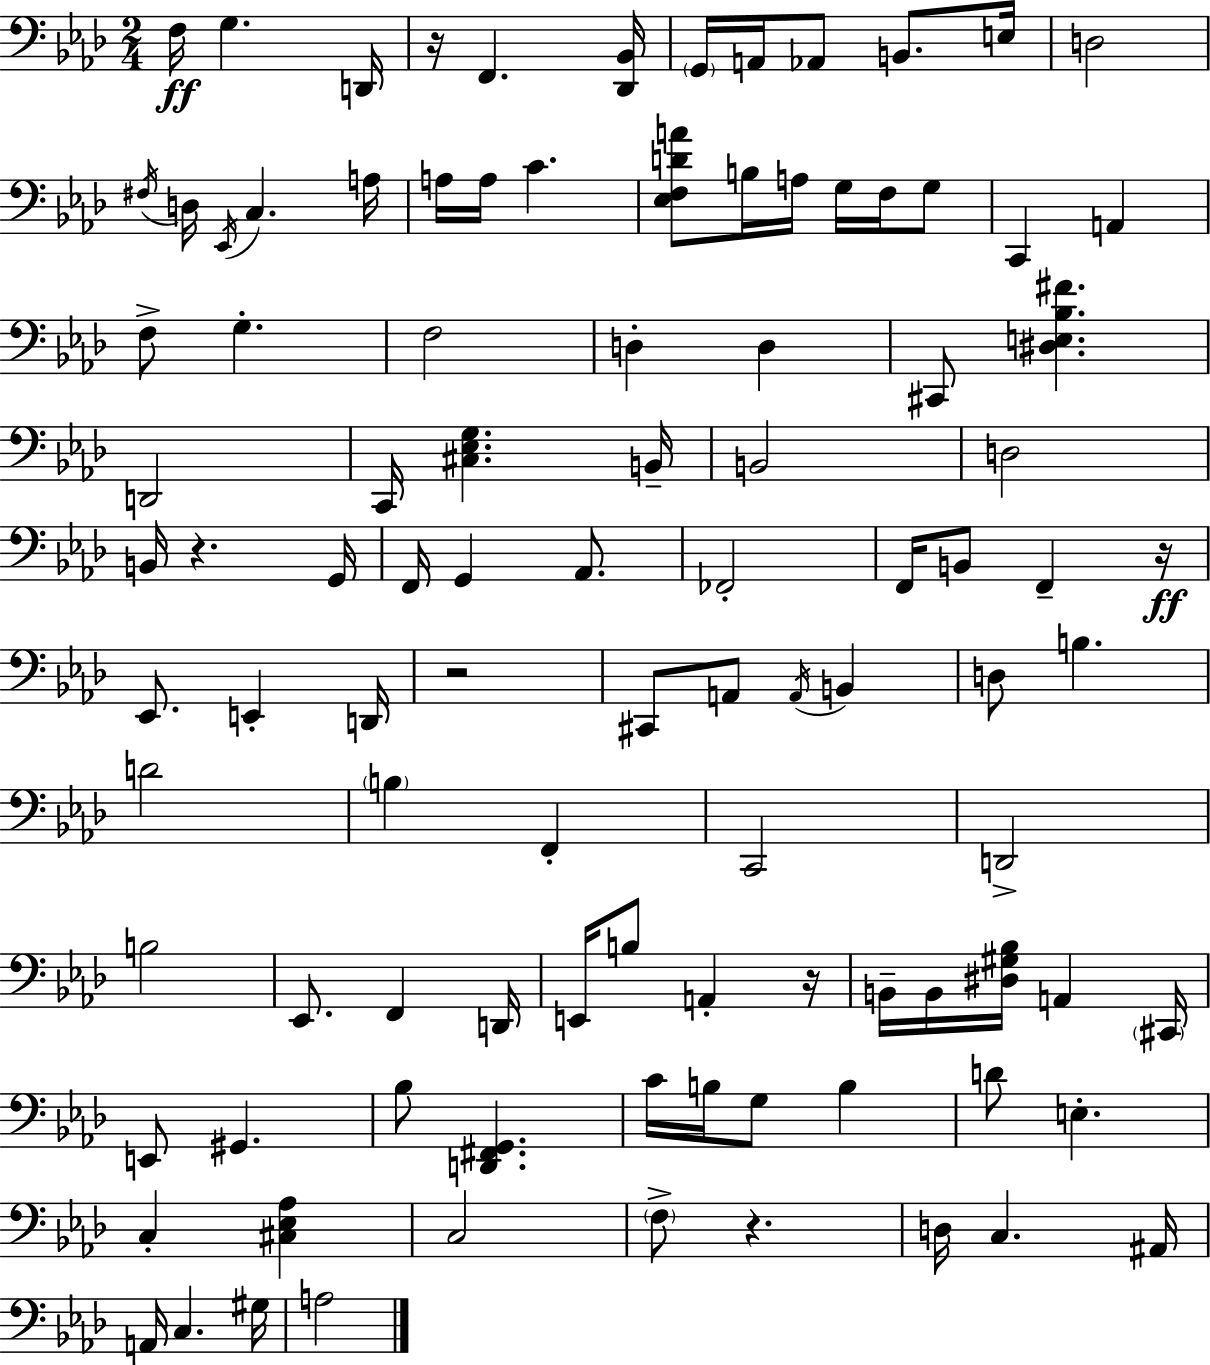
{
  \clef bass
  \numericTimeSignature
  \time 2/4
  \key f \minor
  f16\ff g4. d,16 | r16 f,4. <des, bes,>16 | \parenthesize g,16 a,16 aes,8 b,8. e16 | d2 | \break \acciaccatura { fis16 } d16 \acciaccatura { ees,16 } c4. a16 | a16 a16 c'4. | <ees f d' a'>8 b16 a16 g16 f16 g8 | c,4 a,4 | \break f8-> g4.-. | f2 | d4-. d4 | cis,8 <dis e bes fis'>4. | \break d,2 | c,16 <cis ees g>4. b,16-- | b,2 | d2 | \break b,16 r4. g,16 | f,16 g,4 aes,8. | fes,2-. | f,16 b,8 f,4-- r16\ff | \break ees,8. e,4-. d,16 | r2 | cis,8 a,8 \acciaccatura { a,16 } b,4 | d8 b4. | \break d'2 | \parenthesize b4 f,4-. | c,2 | d,2-> | \break b2 | ees,8. f,4 d,16 | e,16 b8 a,4-. r16 | b,16-- b,16 <dis gis bes>16 a,4 \parenthesize cis,16 | \break e,8 gis,4. | bes8 <d, fis, g,>4. | c'16 b16 g8 b4 | d'8 e4.-. | \break c4-. <cis ees aes>4 | c2 | \parenthesize f8-> r4. | d16 c4. ais,16 | \break a,16 c4. gis16 | a2 | \bar "|."
}